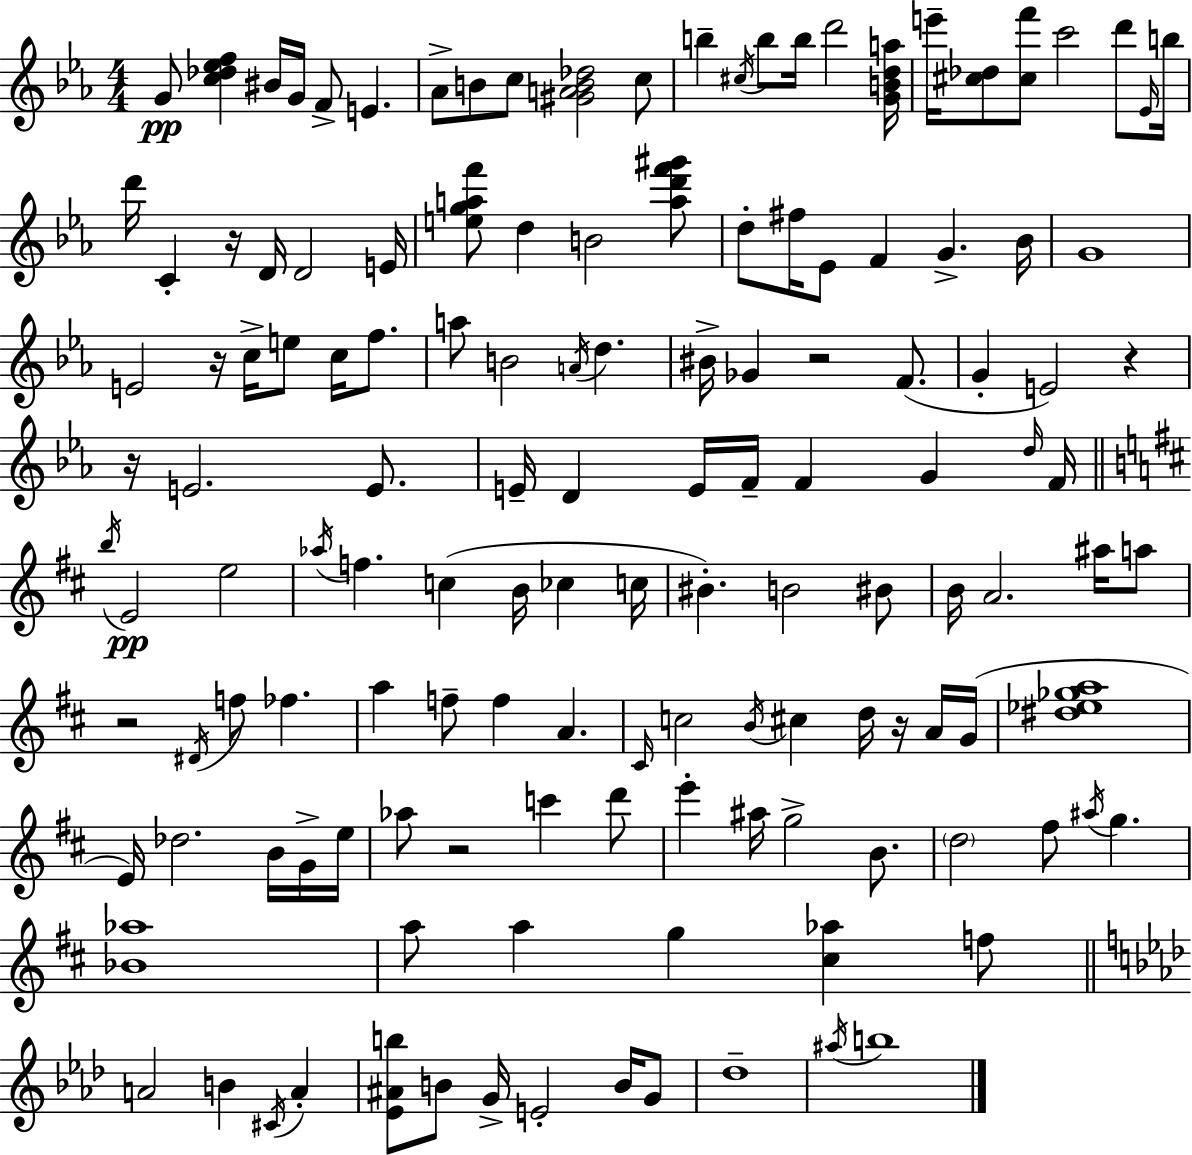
{
  \clef treble
  \numericTimeSignature
  \time 4/4
  \key ees \major
  g'8\pp <c'' des'' ees'' f''>4 bis'16 g'16 f'8-> e'4. | aes'8-> b'8 c''8 <gis' a' b' des''>2 c''8 | b''4-- \acciaccatura { cis''16 } b''8 b''16 d'''2 <g' b' d'' a''>16 | e'''16-- <cis'' des''>8 <cis'' f'''>8 c'''2 d'''8 \grace { ees'16 } b''16 | \break d'''16 c'4-. r16 d'16 d'2 e'16 | <e'' g'' a'' f'''>8 d''4 b'2 <a'' d''' f''' gis'''>8 | d''8-. fis''16 ees'8 f'4 g'4.-> bes'16 | g'1 | \break e'2 r16 c''16-> e''8 c''16 f''8. | a''8 b'2 \acciaccatura { a'16 } d''4. | bis'16-> ges'4 r2 f'8.( | g'4-. e'2) r4 | \break r16 e'2. e'8. | e'16-- d'4 e'16 f'16-- f'4 g'4 \grace { d''16 } f'16 | \bar "||" \break \key d \major \acciaccatura { b''16 }\pp e'2 e''2 | \acciaccatura { aes''16 } f''4. c''4( b'16 ces''4 c''16 | bis'4.-.) b'2 bis'8 | b'16 a'2. ais''16 a''8 | \break r2 \acciaccatura { dis'16 } f''8 fes''4. | a''4 f''8-- f''4 a'4. | \grace { cis'16 } c''2 \acciaccatura { b'16 } cis''4 d''16 r16 a'16 g'16( | <dis'' ees'' ges'' a''>1 | \break e'16) des''2. b'16 g'16-> e''16 | aes''8 r2 c'''4 d'''8 | e'''4-. ais''16 g''2-> b'8. | \parenthesize d''2 fis''8 \acciaccatura { ais''16 } g''4. | \break <bes' aes''>1 | a''8 a''4 g''4 <cis'' aes''>4 f''8 | \bar "||" \break \key aes \major a'2 b'4 \acciaccatura { cis'16 } a'4-. | <ees' ais' b''>8 b'8 g'16-> e'2-. b'16 g'8 | des''1-- | \acciaccatura { ais''16 } b''1 | \break \bar "|."
}